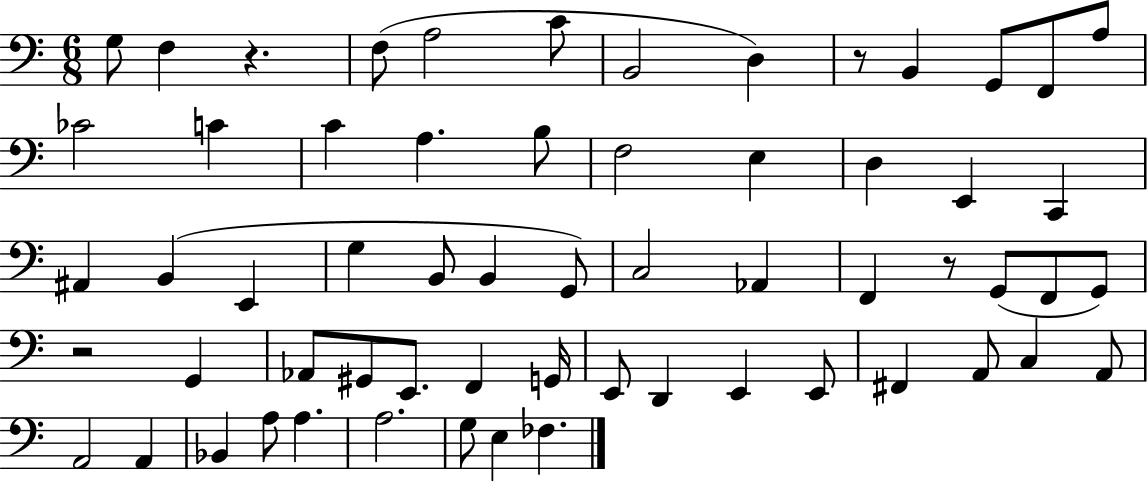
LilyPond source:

{
  \clef bass
  \numericTimeSignature
  \time 6/8
  \key c \major
  g8 f4 r4. | f8( a2 c'8 | b,2 d4) | r8 b,4 g,8 f,8 a8 | \break ces'2 c'4 | c'4 a4. b8 | f2 e4 | d4 e,4 c,4 | \break ais,4 b,4( e,4 | g4 b,8 b,4 g,8) | c2 aes,4 | f,4 r8 g,8( f,8 g,8) | \break r2 g,4 | aes,8 gis,8 e,8. f,4 g,16 | e,8 d,4 e,4 e,8 | fis,4 a,8 c4 a,8 | \break a,2 a,4 | bes,4 a8 a4. | a2. | g8 e4 fes4. | \break \bar "|."
}